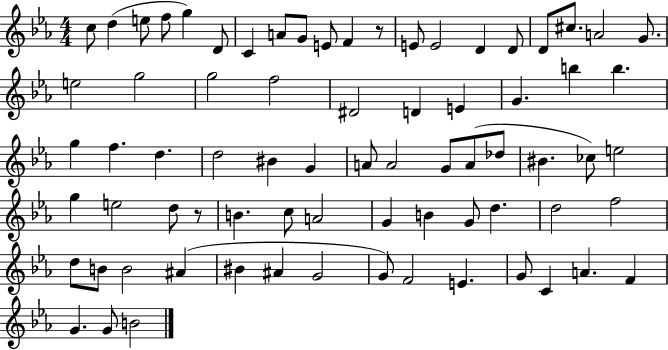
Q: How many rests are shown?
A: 2